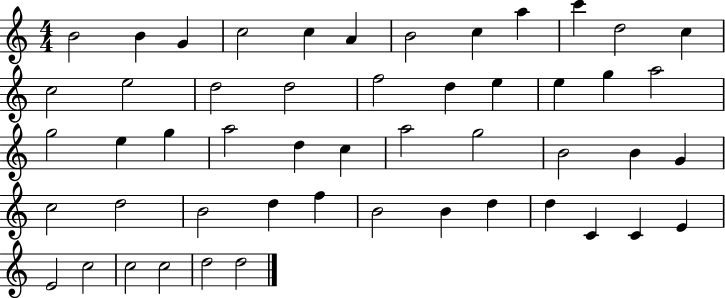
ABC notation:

X:1
T:
M:4/4
L:1/8
K:C
B4 B2 G2 | c4 c2 A2 | B4 c2 a2 | c'2 d4 c2 |
c4 e4 | d4 d4 | f4 d2 e2 | e2 g2 a4 |
g4 e2 g2 | a4 d2 c2 | a4 g4 | B4 B2 G2 |
c4 d4 | B4 d2 f2 | B4 B2 d2 | d2 C2 C2 E2 |
E4 c4 | c4 c4 | d4 d4 |]